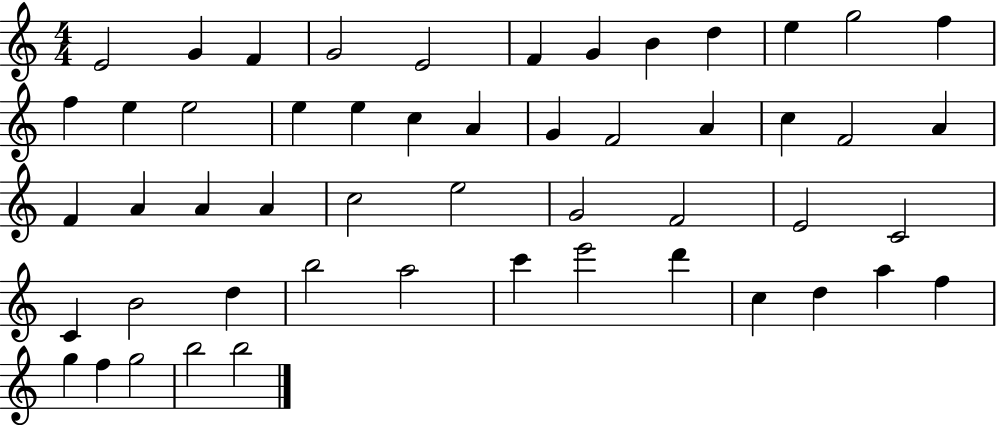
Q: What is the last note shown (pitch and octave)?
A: B5